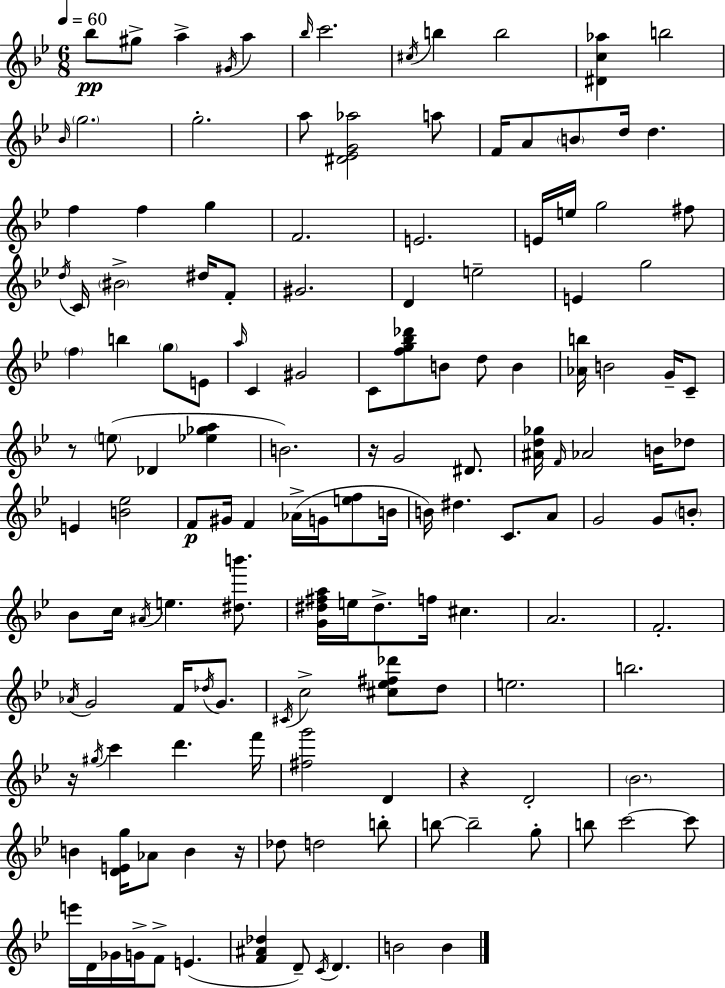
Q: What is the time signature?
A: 6/8